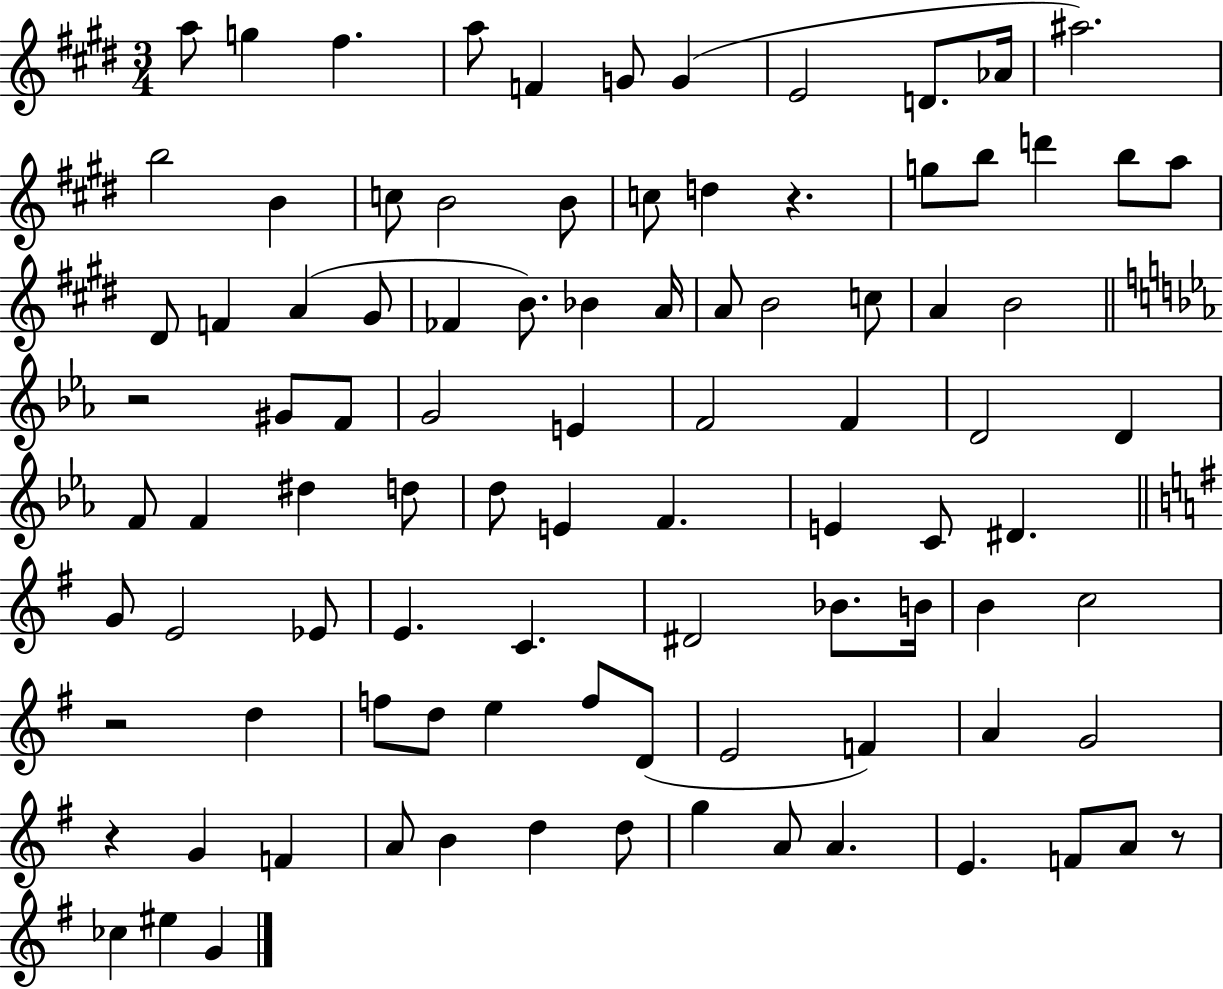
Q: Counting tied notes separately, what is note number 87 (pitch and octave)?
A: Cb5